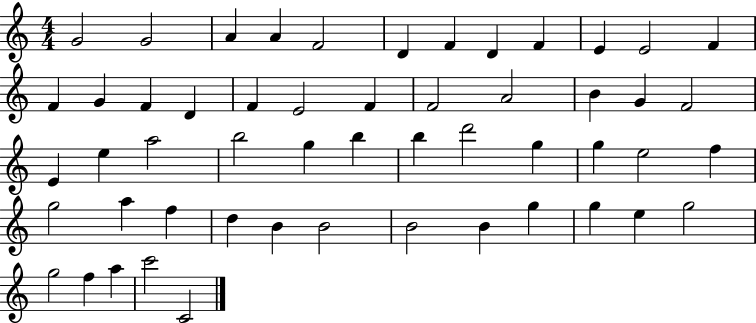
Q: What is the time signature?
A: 4/4